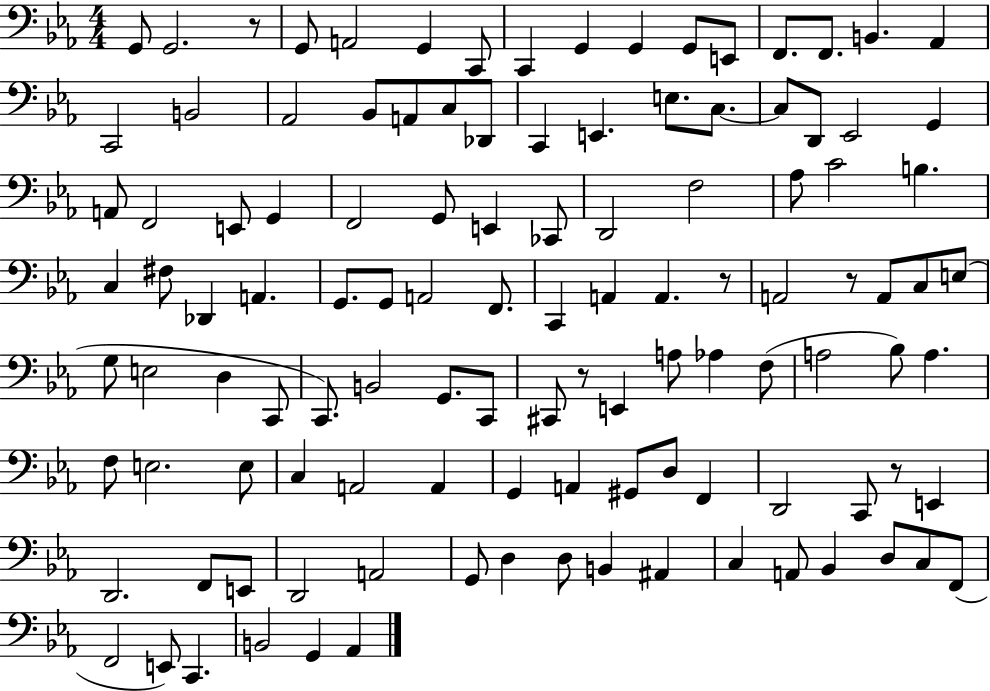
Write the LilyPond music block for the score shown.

{
  \clef bass
  \numericTimeSignature
  \time 4/4
  \key ees \major
  g,8 g,2. r8 | g,8 a,2 g,4 c,8 | c,4 g,4 g,4 g,8 e,8 | f,8. f,8. b,4. aes,4 | \break c,2 b,2 | aes,2 bes,8 a,8 c8 des,8 | c,4 e,4. e8. c8.~ | c8 d,8 ees,2 g,4 | \break a,8 f,2 e,8 g,4 | f,2 g,8 e,4 ces,8 | d,2 f2 | aes8 c'2 b4. | \break c4 fis8 des,4 a,4. | g,8. g,8 a,2 f,8. | c,4 a,4 a,4. r8 | a,2 r8 a,8 c8 e8( | \break g8 e2 d4 c,8 | c,8.) b,2 g,8. c,8 | cis,8 r8 e,4 a8 aes4 f8( | a2 bes8) a4. | \break f8 e2. e8 | c4 a,2 a,4 | g,4 a,4 gis,8 d8 f,4 | d,2 c,8 r8 e,4 | \break d,2. f,8 e,8 | d,2 a,2 | g,8 d4 d8 b,4 ais,4 | c4 a,8 bes,4 d8 c8 f,8( | \break f,2 e,8) c,4. | b,2 g,4 aes,4 | \bar "|."
}